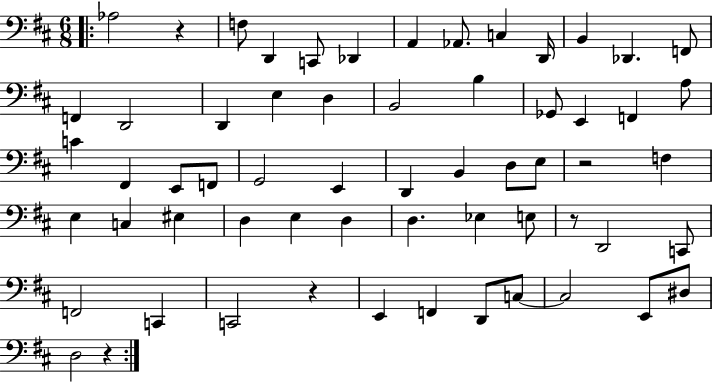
Ab3/h R/q F3/e D2/q C2/e Db2/q A2/q Ab2/e. C3/q D2/s B2/q Db2/q. F2/e F2/q D2/h D2/q E3/q D3/q B2/h B3/q Gb2/e E2/q F2/q A3/e C4/q F#2/q E2/e F2/e G2/h E2/q D2/q B2/q D3/e E3/e R/h F3/q E3/q C3/q E#3/q D3/q E3/q D3/q D3/q. Eb3/q E3/e R/e D2/h C2/e F2/h C2/q C2/h R/q E2/q F2/q D2/e C3/e C3/h E2/e D#3/e D3/h R/q